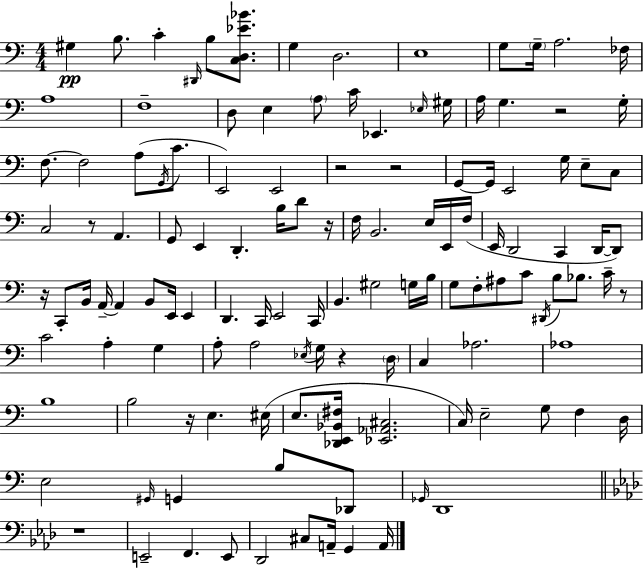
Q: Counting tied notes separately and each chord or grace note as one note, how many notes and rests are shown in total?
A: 126